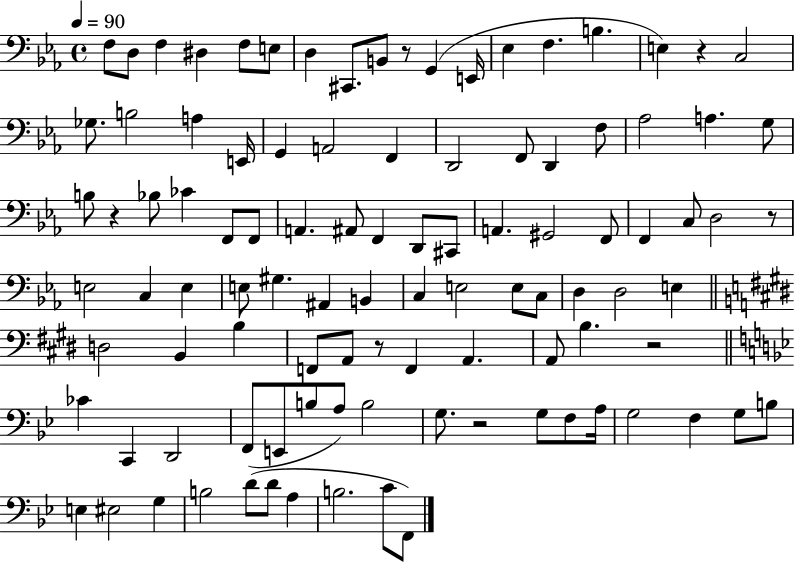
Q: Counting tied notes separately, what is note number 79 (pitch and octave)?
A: G3